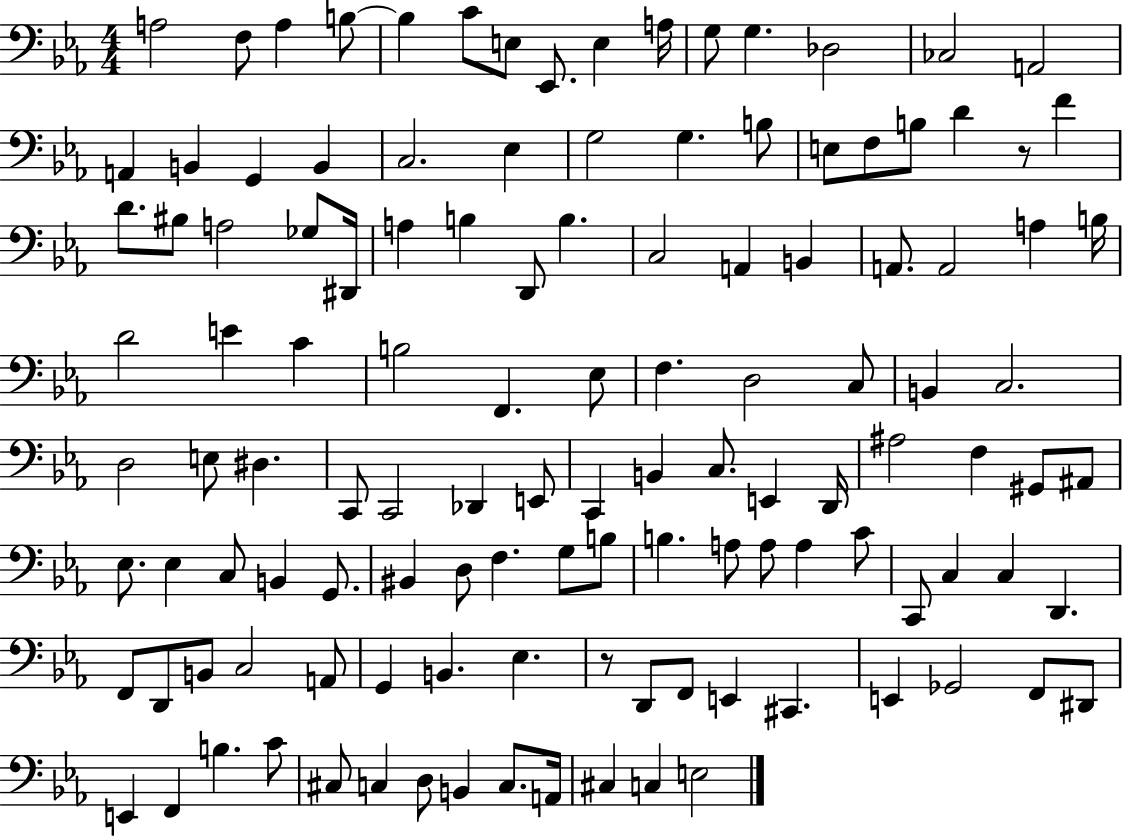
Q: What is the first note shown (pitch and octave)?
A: A3